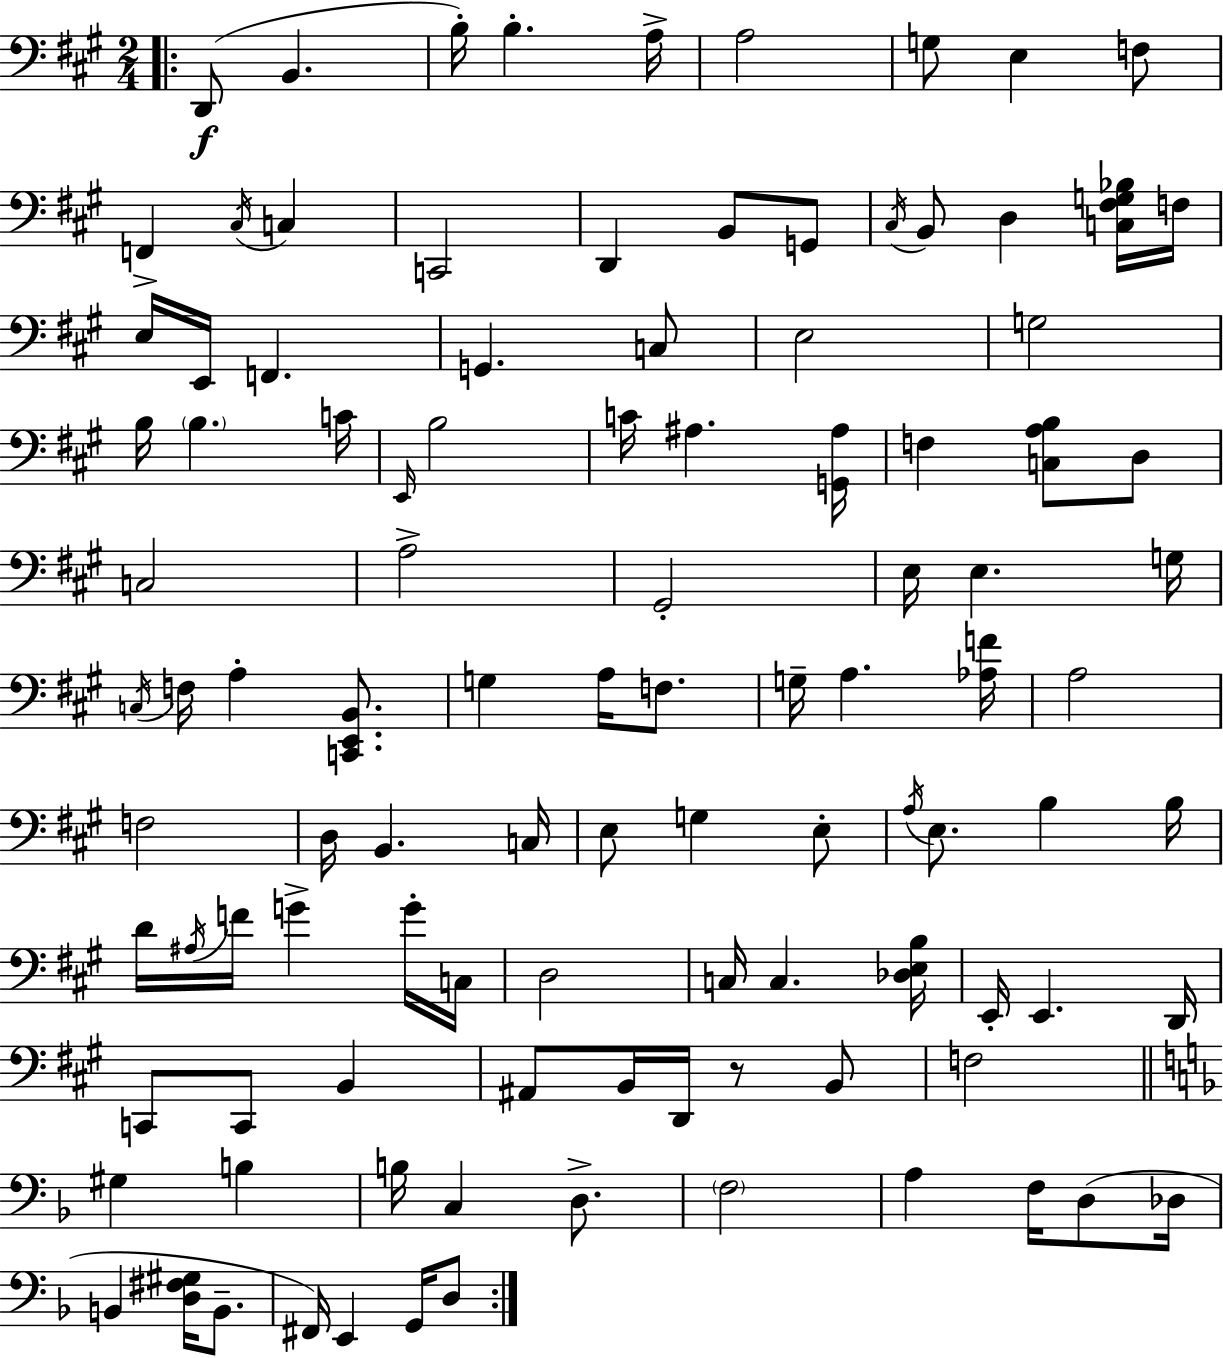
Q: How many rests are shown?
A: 1